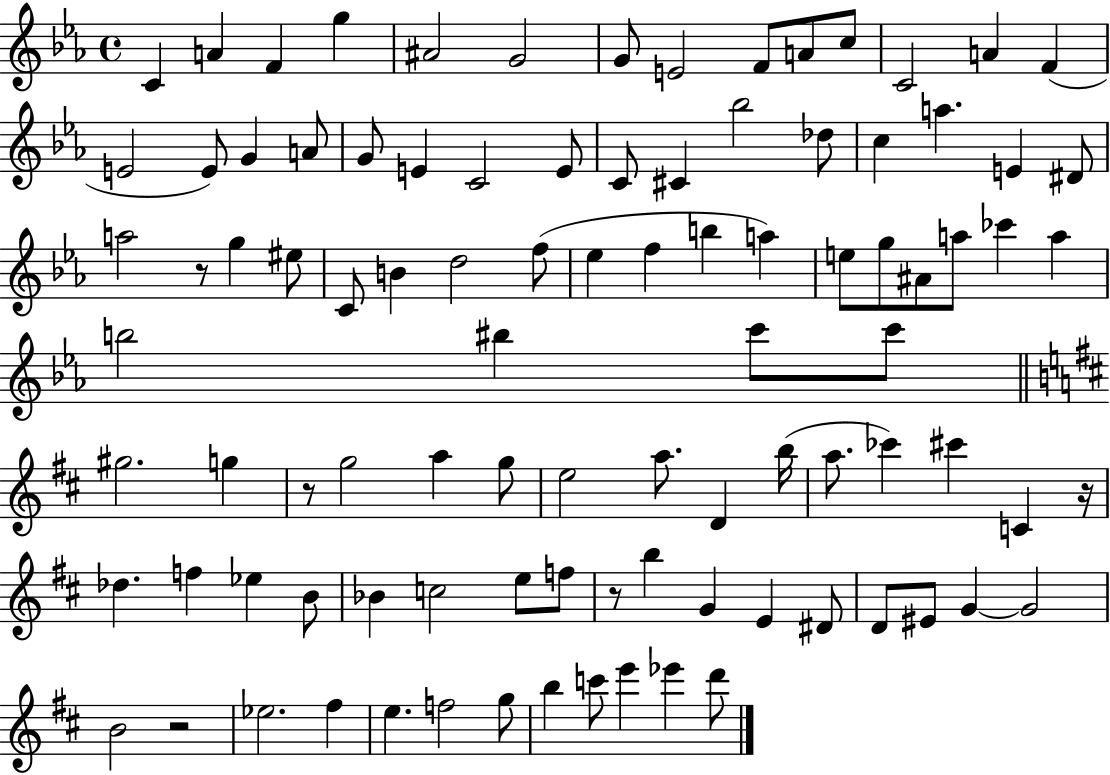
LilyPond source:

{
  \clef treble
  \time 4/4
  \defaultTimeSignature
  \key ees \major
  c'4 a'4 f'4 g''4 | ais'2 g'2 | g'8 e'2 f'8 a'8 c''8 | c'2 a'4 f'4( | \break e'2 e'8) g'4 a'8 | g'8 e'4 c'2 e'8 | c'8 cis'4 bes''2 des''8 | c''4 a''4. e'4 dis'8 | \break a''2 r8 g''4 eis''8 | c'8 b'4 d''2 f''8( | ees''4 f''4 b''4 a''4) | e''8 g''8 ais'8 a''8 ces'''4 a''4 | \break b''2 bis''4 c'''8 c'''8 | \bar "||" \break \key b \minor gis''2. g''4 | r8 g''2 a''4 g''8 | e''2 a''8. d'4 b''16( | a''8. ces'''4) cis'''4 c'4 r16 | \break des''4. f''4 ees''4 b'8 | bes'4 c''2 e''8 f''8 | r8 b''4 g'4 e'4 dis'8 | d'8 eis'8 g'4~ g'2 | \break b'2 r2 | ees''2. fis''4 | e''4. f''2 g''8 | b''4 c'''8 e'''4 ees'''4 d'''8 | \break \bar "|."
}